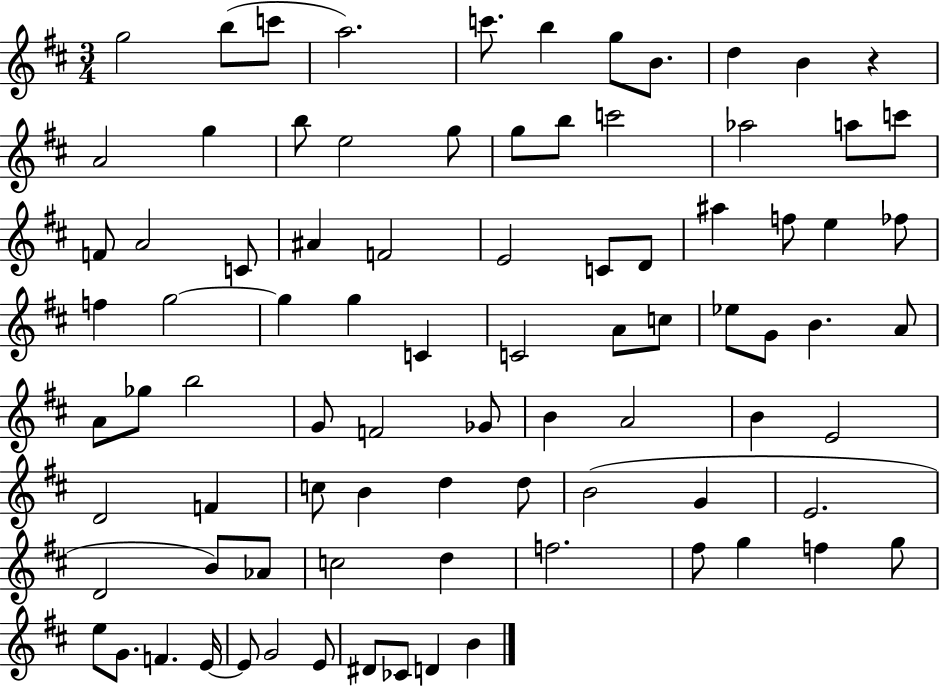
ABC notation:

X:1
T:
M:3/4
L:1/8
K:D
g4 (b =c' | a6) | =c'3/2 b2 g B3/2 | d2 B2 z2 |
A4 g2 | b e4 g | g b =c'4 | _a4 =a =c' |
=F A4 =C | ^A2 =F4 | E4 =C D | ^a2 =f e2 _f |
=f2 g4- | g2 g2 =C2 | =C4 A =c | _e G B3 A |
A _g b4 | G =F4 _G | B2 A4 | B2 E4 |
D4 =F2 | =c B2 d2 d | (B4 G2 | E6 |
D4 B) _A | =c4 d2 | =f6 | f g2 =f2 g |
e G3/2 =F3 E/2- | E G4 E | ^D _C =D2 B2 |]